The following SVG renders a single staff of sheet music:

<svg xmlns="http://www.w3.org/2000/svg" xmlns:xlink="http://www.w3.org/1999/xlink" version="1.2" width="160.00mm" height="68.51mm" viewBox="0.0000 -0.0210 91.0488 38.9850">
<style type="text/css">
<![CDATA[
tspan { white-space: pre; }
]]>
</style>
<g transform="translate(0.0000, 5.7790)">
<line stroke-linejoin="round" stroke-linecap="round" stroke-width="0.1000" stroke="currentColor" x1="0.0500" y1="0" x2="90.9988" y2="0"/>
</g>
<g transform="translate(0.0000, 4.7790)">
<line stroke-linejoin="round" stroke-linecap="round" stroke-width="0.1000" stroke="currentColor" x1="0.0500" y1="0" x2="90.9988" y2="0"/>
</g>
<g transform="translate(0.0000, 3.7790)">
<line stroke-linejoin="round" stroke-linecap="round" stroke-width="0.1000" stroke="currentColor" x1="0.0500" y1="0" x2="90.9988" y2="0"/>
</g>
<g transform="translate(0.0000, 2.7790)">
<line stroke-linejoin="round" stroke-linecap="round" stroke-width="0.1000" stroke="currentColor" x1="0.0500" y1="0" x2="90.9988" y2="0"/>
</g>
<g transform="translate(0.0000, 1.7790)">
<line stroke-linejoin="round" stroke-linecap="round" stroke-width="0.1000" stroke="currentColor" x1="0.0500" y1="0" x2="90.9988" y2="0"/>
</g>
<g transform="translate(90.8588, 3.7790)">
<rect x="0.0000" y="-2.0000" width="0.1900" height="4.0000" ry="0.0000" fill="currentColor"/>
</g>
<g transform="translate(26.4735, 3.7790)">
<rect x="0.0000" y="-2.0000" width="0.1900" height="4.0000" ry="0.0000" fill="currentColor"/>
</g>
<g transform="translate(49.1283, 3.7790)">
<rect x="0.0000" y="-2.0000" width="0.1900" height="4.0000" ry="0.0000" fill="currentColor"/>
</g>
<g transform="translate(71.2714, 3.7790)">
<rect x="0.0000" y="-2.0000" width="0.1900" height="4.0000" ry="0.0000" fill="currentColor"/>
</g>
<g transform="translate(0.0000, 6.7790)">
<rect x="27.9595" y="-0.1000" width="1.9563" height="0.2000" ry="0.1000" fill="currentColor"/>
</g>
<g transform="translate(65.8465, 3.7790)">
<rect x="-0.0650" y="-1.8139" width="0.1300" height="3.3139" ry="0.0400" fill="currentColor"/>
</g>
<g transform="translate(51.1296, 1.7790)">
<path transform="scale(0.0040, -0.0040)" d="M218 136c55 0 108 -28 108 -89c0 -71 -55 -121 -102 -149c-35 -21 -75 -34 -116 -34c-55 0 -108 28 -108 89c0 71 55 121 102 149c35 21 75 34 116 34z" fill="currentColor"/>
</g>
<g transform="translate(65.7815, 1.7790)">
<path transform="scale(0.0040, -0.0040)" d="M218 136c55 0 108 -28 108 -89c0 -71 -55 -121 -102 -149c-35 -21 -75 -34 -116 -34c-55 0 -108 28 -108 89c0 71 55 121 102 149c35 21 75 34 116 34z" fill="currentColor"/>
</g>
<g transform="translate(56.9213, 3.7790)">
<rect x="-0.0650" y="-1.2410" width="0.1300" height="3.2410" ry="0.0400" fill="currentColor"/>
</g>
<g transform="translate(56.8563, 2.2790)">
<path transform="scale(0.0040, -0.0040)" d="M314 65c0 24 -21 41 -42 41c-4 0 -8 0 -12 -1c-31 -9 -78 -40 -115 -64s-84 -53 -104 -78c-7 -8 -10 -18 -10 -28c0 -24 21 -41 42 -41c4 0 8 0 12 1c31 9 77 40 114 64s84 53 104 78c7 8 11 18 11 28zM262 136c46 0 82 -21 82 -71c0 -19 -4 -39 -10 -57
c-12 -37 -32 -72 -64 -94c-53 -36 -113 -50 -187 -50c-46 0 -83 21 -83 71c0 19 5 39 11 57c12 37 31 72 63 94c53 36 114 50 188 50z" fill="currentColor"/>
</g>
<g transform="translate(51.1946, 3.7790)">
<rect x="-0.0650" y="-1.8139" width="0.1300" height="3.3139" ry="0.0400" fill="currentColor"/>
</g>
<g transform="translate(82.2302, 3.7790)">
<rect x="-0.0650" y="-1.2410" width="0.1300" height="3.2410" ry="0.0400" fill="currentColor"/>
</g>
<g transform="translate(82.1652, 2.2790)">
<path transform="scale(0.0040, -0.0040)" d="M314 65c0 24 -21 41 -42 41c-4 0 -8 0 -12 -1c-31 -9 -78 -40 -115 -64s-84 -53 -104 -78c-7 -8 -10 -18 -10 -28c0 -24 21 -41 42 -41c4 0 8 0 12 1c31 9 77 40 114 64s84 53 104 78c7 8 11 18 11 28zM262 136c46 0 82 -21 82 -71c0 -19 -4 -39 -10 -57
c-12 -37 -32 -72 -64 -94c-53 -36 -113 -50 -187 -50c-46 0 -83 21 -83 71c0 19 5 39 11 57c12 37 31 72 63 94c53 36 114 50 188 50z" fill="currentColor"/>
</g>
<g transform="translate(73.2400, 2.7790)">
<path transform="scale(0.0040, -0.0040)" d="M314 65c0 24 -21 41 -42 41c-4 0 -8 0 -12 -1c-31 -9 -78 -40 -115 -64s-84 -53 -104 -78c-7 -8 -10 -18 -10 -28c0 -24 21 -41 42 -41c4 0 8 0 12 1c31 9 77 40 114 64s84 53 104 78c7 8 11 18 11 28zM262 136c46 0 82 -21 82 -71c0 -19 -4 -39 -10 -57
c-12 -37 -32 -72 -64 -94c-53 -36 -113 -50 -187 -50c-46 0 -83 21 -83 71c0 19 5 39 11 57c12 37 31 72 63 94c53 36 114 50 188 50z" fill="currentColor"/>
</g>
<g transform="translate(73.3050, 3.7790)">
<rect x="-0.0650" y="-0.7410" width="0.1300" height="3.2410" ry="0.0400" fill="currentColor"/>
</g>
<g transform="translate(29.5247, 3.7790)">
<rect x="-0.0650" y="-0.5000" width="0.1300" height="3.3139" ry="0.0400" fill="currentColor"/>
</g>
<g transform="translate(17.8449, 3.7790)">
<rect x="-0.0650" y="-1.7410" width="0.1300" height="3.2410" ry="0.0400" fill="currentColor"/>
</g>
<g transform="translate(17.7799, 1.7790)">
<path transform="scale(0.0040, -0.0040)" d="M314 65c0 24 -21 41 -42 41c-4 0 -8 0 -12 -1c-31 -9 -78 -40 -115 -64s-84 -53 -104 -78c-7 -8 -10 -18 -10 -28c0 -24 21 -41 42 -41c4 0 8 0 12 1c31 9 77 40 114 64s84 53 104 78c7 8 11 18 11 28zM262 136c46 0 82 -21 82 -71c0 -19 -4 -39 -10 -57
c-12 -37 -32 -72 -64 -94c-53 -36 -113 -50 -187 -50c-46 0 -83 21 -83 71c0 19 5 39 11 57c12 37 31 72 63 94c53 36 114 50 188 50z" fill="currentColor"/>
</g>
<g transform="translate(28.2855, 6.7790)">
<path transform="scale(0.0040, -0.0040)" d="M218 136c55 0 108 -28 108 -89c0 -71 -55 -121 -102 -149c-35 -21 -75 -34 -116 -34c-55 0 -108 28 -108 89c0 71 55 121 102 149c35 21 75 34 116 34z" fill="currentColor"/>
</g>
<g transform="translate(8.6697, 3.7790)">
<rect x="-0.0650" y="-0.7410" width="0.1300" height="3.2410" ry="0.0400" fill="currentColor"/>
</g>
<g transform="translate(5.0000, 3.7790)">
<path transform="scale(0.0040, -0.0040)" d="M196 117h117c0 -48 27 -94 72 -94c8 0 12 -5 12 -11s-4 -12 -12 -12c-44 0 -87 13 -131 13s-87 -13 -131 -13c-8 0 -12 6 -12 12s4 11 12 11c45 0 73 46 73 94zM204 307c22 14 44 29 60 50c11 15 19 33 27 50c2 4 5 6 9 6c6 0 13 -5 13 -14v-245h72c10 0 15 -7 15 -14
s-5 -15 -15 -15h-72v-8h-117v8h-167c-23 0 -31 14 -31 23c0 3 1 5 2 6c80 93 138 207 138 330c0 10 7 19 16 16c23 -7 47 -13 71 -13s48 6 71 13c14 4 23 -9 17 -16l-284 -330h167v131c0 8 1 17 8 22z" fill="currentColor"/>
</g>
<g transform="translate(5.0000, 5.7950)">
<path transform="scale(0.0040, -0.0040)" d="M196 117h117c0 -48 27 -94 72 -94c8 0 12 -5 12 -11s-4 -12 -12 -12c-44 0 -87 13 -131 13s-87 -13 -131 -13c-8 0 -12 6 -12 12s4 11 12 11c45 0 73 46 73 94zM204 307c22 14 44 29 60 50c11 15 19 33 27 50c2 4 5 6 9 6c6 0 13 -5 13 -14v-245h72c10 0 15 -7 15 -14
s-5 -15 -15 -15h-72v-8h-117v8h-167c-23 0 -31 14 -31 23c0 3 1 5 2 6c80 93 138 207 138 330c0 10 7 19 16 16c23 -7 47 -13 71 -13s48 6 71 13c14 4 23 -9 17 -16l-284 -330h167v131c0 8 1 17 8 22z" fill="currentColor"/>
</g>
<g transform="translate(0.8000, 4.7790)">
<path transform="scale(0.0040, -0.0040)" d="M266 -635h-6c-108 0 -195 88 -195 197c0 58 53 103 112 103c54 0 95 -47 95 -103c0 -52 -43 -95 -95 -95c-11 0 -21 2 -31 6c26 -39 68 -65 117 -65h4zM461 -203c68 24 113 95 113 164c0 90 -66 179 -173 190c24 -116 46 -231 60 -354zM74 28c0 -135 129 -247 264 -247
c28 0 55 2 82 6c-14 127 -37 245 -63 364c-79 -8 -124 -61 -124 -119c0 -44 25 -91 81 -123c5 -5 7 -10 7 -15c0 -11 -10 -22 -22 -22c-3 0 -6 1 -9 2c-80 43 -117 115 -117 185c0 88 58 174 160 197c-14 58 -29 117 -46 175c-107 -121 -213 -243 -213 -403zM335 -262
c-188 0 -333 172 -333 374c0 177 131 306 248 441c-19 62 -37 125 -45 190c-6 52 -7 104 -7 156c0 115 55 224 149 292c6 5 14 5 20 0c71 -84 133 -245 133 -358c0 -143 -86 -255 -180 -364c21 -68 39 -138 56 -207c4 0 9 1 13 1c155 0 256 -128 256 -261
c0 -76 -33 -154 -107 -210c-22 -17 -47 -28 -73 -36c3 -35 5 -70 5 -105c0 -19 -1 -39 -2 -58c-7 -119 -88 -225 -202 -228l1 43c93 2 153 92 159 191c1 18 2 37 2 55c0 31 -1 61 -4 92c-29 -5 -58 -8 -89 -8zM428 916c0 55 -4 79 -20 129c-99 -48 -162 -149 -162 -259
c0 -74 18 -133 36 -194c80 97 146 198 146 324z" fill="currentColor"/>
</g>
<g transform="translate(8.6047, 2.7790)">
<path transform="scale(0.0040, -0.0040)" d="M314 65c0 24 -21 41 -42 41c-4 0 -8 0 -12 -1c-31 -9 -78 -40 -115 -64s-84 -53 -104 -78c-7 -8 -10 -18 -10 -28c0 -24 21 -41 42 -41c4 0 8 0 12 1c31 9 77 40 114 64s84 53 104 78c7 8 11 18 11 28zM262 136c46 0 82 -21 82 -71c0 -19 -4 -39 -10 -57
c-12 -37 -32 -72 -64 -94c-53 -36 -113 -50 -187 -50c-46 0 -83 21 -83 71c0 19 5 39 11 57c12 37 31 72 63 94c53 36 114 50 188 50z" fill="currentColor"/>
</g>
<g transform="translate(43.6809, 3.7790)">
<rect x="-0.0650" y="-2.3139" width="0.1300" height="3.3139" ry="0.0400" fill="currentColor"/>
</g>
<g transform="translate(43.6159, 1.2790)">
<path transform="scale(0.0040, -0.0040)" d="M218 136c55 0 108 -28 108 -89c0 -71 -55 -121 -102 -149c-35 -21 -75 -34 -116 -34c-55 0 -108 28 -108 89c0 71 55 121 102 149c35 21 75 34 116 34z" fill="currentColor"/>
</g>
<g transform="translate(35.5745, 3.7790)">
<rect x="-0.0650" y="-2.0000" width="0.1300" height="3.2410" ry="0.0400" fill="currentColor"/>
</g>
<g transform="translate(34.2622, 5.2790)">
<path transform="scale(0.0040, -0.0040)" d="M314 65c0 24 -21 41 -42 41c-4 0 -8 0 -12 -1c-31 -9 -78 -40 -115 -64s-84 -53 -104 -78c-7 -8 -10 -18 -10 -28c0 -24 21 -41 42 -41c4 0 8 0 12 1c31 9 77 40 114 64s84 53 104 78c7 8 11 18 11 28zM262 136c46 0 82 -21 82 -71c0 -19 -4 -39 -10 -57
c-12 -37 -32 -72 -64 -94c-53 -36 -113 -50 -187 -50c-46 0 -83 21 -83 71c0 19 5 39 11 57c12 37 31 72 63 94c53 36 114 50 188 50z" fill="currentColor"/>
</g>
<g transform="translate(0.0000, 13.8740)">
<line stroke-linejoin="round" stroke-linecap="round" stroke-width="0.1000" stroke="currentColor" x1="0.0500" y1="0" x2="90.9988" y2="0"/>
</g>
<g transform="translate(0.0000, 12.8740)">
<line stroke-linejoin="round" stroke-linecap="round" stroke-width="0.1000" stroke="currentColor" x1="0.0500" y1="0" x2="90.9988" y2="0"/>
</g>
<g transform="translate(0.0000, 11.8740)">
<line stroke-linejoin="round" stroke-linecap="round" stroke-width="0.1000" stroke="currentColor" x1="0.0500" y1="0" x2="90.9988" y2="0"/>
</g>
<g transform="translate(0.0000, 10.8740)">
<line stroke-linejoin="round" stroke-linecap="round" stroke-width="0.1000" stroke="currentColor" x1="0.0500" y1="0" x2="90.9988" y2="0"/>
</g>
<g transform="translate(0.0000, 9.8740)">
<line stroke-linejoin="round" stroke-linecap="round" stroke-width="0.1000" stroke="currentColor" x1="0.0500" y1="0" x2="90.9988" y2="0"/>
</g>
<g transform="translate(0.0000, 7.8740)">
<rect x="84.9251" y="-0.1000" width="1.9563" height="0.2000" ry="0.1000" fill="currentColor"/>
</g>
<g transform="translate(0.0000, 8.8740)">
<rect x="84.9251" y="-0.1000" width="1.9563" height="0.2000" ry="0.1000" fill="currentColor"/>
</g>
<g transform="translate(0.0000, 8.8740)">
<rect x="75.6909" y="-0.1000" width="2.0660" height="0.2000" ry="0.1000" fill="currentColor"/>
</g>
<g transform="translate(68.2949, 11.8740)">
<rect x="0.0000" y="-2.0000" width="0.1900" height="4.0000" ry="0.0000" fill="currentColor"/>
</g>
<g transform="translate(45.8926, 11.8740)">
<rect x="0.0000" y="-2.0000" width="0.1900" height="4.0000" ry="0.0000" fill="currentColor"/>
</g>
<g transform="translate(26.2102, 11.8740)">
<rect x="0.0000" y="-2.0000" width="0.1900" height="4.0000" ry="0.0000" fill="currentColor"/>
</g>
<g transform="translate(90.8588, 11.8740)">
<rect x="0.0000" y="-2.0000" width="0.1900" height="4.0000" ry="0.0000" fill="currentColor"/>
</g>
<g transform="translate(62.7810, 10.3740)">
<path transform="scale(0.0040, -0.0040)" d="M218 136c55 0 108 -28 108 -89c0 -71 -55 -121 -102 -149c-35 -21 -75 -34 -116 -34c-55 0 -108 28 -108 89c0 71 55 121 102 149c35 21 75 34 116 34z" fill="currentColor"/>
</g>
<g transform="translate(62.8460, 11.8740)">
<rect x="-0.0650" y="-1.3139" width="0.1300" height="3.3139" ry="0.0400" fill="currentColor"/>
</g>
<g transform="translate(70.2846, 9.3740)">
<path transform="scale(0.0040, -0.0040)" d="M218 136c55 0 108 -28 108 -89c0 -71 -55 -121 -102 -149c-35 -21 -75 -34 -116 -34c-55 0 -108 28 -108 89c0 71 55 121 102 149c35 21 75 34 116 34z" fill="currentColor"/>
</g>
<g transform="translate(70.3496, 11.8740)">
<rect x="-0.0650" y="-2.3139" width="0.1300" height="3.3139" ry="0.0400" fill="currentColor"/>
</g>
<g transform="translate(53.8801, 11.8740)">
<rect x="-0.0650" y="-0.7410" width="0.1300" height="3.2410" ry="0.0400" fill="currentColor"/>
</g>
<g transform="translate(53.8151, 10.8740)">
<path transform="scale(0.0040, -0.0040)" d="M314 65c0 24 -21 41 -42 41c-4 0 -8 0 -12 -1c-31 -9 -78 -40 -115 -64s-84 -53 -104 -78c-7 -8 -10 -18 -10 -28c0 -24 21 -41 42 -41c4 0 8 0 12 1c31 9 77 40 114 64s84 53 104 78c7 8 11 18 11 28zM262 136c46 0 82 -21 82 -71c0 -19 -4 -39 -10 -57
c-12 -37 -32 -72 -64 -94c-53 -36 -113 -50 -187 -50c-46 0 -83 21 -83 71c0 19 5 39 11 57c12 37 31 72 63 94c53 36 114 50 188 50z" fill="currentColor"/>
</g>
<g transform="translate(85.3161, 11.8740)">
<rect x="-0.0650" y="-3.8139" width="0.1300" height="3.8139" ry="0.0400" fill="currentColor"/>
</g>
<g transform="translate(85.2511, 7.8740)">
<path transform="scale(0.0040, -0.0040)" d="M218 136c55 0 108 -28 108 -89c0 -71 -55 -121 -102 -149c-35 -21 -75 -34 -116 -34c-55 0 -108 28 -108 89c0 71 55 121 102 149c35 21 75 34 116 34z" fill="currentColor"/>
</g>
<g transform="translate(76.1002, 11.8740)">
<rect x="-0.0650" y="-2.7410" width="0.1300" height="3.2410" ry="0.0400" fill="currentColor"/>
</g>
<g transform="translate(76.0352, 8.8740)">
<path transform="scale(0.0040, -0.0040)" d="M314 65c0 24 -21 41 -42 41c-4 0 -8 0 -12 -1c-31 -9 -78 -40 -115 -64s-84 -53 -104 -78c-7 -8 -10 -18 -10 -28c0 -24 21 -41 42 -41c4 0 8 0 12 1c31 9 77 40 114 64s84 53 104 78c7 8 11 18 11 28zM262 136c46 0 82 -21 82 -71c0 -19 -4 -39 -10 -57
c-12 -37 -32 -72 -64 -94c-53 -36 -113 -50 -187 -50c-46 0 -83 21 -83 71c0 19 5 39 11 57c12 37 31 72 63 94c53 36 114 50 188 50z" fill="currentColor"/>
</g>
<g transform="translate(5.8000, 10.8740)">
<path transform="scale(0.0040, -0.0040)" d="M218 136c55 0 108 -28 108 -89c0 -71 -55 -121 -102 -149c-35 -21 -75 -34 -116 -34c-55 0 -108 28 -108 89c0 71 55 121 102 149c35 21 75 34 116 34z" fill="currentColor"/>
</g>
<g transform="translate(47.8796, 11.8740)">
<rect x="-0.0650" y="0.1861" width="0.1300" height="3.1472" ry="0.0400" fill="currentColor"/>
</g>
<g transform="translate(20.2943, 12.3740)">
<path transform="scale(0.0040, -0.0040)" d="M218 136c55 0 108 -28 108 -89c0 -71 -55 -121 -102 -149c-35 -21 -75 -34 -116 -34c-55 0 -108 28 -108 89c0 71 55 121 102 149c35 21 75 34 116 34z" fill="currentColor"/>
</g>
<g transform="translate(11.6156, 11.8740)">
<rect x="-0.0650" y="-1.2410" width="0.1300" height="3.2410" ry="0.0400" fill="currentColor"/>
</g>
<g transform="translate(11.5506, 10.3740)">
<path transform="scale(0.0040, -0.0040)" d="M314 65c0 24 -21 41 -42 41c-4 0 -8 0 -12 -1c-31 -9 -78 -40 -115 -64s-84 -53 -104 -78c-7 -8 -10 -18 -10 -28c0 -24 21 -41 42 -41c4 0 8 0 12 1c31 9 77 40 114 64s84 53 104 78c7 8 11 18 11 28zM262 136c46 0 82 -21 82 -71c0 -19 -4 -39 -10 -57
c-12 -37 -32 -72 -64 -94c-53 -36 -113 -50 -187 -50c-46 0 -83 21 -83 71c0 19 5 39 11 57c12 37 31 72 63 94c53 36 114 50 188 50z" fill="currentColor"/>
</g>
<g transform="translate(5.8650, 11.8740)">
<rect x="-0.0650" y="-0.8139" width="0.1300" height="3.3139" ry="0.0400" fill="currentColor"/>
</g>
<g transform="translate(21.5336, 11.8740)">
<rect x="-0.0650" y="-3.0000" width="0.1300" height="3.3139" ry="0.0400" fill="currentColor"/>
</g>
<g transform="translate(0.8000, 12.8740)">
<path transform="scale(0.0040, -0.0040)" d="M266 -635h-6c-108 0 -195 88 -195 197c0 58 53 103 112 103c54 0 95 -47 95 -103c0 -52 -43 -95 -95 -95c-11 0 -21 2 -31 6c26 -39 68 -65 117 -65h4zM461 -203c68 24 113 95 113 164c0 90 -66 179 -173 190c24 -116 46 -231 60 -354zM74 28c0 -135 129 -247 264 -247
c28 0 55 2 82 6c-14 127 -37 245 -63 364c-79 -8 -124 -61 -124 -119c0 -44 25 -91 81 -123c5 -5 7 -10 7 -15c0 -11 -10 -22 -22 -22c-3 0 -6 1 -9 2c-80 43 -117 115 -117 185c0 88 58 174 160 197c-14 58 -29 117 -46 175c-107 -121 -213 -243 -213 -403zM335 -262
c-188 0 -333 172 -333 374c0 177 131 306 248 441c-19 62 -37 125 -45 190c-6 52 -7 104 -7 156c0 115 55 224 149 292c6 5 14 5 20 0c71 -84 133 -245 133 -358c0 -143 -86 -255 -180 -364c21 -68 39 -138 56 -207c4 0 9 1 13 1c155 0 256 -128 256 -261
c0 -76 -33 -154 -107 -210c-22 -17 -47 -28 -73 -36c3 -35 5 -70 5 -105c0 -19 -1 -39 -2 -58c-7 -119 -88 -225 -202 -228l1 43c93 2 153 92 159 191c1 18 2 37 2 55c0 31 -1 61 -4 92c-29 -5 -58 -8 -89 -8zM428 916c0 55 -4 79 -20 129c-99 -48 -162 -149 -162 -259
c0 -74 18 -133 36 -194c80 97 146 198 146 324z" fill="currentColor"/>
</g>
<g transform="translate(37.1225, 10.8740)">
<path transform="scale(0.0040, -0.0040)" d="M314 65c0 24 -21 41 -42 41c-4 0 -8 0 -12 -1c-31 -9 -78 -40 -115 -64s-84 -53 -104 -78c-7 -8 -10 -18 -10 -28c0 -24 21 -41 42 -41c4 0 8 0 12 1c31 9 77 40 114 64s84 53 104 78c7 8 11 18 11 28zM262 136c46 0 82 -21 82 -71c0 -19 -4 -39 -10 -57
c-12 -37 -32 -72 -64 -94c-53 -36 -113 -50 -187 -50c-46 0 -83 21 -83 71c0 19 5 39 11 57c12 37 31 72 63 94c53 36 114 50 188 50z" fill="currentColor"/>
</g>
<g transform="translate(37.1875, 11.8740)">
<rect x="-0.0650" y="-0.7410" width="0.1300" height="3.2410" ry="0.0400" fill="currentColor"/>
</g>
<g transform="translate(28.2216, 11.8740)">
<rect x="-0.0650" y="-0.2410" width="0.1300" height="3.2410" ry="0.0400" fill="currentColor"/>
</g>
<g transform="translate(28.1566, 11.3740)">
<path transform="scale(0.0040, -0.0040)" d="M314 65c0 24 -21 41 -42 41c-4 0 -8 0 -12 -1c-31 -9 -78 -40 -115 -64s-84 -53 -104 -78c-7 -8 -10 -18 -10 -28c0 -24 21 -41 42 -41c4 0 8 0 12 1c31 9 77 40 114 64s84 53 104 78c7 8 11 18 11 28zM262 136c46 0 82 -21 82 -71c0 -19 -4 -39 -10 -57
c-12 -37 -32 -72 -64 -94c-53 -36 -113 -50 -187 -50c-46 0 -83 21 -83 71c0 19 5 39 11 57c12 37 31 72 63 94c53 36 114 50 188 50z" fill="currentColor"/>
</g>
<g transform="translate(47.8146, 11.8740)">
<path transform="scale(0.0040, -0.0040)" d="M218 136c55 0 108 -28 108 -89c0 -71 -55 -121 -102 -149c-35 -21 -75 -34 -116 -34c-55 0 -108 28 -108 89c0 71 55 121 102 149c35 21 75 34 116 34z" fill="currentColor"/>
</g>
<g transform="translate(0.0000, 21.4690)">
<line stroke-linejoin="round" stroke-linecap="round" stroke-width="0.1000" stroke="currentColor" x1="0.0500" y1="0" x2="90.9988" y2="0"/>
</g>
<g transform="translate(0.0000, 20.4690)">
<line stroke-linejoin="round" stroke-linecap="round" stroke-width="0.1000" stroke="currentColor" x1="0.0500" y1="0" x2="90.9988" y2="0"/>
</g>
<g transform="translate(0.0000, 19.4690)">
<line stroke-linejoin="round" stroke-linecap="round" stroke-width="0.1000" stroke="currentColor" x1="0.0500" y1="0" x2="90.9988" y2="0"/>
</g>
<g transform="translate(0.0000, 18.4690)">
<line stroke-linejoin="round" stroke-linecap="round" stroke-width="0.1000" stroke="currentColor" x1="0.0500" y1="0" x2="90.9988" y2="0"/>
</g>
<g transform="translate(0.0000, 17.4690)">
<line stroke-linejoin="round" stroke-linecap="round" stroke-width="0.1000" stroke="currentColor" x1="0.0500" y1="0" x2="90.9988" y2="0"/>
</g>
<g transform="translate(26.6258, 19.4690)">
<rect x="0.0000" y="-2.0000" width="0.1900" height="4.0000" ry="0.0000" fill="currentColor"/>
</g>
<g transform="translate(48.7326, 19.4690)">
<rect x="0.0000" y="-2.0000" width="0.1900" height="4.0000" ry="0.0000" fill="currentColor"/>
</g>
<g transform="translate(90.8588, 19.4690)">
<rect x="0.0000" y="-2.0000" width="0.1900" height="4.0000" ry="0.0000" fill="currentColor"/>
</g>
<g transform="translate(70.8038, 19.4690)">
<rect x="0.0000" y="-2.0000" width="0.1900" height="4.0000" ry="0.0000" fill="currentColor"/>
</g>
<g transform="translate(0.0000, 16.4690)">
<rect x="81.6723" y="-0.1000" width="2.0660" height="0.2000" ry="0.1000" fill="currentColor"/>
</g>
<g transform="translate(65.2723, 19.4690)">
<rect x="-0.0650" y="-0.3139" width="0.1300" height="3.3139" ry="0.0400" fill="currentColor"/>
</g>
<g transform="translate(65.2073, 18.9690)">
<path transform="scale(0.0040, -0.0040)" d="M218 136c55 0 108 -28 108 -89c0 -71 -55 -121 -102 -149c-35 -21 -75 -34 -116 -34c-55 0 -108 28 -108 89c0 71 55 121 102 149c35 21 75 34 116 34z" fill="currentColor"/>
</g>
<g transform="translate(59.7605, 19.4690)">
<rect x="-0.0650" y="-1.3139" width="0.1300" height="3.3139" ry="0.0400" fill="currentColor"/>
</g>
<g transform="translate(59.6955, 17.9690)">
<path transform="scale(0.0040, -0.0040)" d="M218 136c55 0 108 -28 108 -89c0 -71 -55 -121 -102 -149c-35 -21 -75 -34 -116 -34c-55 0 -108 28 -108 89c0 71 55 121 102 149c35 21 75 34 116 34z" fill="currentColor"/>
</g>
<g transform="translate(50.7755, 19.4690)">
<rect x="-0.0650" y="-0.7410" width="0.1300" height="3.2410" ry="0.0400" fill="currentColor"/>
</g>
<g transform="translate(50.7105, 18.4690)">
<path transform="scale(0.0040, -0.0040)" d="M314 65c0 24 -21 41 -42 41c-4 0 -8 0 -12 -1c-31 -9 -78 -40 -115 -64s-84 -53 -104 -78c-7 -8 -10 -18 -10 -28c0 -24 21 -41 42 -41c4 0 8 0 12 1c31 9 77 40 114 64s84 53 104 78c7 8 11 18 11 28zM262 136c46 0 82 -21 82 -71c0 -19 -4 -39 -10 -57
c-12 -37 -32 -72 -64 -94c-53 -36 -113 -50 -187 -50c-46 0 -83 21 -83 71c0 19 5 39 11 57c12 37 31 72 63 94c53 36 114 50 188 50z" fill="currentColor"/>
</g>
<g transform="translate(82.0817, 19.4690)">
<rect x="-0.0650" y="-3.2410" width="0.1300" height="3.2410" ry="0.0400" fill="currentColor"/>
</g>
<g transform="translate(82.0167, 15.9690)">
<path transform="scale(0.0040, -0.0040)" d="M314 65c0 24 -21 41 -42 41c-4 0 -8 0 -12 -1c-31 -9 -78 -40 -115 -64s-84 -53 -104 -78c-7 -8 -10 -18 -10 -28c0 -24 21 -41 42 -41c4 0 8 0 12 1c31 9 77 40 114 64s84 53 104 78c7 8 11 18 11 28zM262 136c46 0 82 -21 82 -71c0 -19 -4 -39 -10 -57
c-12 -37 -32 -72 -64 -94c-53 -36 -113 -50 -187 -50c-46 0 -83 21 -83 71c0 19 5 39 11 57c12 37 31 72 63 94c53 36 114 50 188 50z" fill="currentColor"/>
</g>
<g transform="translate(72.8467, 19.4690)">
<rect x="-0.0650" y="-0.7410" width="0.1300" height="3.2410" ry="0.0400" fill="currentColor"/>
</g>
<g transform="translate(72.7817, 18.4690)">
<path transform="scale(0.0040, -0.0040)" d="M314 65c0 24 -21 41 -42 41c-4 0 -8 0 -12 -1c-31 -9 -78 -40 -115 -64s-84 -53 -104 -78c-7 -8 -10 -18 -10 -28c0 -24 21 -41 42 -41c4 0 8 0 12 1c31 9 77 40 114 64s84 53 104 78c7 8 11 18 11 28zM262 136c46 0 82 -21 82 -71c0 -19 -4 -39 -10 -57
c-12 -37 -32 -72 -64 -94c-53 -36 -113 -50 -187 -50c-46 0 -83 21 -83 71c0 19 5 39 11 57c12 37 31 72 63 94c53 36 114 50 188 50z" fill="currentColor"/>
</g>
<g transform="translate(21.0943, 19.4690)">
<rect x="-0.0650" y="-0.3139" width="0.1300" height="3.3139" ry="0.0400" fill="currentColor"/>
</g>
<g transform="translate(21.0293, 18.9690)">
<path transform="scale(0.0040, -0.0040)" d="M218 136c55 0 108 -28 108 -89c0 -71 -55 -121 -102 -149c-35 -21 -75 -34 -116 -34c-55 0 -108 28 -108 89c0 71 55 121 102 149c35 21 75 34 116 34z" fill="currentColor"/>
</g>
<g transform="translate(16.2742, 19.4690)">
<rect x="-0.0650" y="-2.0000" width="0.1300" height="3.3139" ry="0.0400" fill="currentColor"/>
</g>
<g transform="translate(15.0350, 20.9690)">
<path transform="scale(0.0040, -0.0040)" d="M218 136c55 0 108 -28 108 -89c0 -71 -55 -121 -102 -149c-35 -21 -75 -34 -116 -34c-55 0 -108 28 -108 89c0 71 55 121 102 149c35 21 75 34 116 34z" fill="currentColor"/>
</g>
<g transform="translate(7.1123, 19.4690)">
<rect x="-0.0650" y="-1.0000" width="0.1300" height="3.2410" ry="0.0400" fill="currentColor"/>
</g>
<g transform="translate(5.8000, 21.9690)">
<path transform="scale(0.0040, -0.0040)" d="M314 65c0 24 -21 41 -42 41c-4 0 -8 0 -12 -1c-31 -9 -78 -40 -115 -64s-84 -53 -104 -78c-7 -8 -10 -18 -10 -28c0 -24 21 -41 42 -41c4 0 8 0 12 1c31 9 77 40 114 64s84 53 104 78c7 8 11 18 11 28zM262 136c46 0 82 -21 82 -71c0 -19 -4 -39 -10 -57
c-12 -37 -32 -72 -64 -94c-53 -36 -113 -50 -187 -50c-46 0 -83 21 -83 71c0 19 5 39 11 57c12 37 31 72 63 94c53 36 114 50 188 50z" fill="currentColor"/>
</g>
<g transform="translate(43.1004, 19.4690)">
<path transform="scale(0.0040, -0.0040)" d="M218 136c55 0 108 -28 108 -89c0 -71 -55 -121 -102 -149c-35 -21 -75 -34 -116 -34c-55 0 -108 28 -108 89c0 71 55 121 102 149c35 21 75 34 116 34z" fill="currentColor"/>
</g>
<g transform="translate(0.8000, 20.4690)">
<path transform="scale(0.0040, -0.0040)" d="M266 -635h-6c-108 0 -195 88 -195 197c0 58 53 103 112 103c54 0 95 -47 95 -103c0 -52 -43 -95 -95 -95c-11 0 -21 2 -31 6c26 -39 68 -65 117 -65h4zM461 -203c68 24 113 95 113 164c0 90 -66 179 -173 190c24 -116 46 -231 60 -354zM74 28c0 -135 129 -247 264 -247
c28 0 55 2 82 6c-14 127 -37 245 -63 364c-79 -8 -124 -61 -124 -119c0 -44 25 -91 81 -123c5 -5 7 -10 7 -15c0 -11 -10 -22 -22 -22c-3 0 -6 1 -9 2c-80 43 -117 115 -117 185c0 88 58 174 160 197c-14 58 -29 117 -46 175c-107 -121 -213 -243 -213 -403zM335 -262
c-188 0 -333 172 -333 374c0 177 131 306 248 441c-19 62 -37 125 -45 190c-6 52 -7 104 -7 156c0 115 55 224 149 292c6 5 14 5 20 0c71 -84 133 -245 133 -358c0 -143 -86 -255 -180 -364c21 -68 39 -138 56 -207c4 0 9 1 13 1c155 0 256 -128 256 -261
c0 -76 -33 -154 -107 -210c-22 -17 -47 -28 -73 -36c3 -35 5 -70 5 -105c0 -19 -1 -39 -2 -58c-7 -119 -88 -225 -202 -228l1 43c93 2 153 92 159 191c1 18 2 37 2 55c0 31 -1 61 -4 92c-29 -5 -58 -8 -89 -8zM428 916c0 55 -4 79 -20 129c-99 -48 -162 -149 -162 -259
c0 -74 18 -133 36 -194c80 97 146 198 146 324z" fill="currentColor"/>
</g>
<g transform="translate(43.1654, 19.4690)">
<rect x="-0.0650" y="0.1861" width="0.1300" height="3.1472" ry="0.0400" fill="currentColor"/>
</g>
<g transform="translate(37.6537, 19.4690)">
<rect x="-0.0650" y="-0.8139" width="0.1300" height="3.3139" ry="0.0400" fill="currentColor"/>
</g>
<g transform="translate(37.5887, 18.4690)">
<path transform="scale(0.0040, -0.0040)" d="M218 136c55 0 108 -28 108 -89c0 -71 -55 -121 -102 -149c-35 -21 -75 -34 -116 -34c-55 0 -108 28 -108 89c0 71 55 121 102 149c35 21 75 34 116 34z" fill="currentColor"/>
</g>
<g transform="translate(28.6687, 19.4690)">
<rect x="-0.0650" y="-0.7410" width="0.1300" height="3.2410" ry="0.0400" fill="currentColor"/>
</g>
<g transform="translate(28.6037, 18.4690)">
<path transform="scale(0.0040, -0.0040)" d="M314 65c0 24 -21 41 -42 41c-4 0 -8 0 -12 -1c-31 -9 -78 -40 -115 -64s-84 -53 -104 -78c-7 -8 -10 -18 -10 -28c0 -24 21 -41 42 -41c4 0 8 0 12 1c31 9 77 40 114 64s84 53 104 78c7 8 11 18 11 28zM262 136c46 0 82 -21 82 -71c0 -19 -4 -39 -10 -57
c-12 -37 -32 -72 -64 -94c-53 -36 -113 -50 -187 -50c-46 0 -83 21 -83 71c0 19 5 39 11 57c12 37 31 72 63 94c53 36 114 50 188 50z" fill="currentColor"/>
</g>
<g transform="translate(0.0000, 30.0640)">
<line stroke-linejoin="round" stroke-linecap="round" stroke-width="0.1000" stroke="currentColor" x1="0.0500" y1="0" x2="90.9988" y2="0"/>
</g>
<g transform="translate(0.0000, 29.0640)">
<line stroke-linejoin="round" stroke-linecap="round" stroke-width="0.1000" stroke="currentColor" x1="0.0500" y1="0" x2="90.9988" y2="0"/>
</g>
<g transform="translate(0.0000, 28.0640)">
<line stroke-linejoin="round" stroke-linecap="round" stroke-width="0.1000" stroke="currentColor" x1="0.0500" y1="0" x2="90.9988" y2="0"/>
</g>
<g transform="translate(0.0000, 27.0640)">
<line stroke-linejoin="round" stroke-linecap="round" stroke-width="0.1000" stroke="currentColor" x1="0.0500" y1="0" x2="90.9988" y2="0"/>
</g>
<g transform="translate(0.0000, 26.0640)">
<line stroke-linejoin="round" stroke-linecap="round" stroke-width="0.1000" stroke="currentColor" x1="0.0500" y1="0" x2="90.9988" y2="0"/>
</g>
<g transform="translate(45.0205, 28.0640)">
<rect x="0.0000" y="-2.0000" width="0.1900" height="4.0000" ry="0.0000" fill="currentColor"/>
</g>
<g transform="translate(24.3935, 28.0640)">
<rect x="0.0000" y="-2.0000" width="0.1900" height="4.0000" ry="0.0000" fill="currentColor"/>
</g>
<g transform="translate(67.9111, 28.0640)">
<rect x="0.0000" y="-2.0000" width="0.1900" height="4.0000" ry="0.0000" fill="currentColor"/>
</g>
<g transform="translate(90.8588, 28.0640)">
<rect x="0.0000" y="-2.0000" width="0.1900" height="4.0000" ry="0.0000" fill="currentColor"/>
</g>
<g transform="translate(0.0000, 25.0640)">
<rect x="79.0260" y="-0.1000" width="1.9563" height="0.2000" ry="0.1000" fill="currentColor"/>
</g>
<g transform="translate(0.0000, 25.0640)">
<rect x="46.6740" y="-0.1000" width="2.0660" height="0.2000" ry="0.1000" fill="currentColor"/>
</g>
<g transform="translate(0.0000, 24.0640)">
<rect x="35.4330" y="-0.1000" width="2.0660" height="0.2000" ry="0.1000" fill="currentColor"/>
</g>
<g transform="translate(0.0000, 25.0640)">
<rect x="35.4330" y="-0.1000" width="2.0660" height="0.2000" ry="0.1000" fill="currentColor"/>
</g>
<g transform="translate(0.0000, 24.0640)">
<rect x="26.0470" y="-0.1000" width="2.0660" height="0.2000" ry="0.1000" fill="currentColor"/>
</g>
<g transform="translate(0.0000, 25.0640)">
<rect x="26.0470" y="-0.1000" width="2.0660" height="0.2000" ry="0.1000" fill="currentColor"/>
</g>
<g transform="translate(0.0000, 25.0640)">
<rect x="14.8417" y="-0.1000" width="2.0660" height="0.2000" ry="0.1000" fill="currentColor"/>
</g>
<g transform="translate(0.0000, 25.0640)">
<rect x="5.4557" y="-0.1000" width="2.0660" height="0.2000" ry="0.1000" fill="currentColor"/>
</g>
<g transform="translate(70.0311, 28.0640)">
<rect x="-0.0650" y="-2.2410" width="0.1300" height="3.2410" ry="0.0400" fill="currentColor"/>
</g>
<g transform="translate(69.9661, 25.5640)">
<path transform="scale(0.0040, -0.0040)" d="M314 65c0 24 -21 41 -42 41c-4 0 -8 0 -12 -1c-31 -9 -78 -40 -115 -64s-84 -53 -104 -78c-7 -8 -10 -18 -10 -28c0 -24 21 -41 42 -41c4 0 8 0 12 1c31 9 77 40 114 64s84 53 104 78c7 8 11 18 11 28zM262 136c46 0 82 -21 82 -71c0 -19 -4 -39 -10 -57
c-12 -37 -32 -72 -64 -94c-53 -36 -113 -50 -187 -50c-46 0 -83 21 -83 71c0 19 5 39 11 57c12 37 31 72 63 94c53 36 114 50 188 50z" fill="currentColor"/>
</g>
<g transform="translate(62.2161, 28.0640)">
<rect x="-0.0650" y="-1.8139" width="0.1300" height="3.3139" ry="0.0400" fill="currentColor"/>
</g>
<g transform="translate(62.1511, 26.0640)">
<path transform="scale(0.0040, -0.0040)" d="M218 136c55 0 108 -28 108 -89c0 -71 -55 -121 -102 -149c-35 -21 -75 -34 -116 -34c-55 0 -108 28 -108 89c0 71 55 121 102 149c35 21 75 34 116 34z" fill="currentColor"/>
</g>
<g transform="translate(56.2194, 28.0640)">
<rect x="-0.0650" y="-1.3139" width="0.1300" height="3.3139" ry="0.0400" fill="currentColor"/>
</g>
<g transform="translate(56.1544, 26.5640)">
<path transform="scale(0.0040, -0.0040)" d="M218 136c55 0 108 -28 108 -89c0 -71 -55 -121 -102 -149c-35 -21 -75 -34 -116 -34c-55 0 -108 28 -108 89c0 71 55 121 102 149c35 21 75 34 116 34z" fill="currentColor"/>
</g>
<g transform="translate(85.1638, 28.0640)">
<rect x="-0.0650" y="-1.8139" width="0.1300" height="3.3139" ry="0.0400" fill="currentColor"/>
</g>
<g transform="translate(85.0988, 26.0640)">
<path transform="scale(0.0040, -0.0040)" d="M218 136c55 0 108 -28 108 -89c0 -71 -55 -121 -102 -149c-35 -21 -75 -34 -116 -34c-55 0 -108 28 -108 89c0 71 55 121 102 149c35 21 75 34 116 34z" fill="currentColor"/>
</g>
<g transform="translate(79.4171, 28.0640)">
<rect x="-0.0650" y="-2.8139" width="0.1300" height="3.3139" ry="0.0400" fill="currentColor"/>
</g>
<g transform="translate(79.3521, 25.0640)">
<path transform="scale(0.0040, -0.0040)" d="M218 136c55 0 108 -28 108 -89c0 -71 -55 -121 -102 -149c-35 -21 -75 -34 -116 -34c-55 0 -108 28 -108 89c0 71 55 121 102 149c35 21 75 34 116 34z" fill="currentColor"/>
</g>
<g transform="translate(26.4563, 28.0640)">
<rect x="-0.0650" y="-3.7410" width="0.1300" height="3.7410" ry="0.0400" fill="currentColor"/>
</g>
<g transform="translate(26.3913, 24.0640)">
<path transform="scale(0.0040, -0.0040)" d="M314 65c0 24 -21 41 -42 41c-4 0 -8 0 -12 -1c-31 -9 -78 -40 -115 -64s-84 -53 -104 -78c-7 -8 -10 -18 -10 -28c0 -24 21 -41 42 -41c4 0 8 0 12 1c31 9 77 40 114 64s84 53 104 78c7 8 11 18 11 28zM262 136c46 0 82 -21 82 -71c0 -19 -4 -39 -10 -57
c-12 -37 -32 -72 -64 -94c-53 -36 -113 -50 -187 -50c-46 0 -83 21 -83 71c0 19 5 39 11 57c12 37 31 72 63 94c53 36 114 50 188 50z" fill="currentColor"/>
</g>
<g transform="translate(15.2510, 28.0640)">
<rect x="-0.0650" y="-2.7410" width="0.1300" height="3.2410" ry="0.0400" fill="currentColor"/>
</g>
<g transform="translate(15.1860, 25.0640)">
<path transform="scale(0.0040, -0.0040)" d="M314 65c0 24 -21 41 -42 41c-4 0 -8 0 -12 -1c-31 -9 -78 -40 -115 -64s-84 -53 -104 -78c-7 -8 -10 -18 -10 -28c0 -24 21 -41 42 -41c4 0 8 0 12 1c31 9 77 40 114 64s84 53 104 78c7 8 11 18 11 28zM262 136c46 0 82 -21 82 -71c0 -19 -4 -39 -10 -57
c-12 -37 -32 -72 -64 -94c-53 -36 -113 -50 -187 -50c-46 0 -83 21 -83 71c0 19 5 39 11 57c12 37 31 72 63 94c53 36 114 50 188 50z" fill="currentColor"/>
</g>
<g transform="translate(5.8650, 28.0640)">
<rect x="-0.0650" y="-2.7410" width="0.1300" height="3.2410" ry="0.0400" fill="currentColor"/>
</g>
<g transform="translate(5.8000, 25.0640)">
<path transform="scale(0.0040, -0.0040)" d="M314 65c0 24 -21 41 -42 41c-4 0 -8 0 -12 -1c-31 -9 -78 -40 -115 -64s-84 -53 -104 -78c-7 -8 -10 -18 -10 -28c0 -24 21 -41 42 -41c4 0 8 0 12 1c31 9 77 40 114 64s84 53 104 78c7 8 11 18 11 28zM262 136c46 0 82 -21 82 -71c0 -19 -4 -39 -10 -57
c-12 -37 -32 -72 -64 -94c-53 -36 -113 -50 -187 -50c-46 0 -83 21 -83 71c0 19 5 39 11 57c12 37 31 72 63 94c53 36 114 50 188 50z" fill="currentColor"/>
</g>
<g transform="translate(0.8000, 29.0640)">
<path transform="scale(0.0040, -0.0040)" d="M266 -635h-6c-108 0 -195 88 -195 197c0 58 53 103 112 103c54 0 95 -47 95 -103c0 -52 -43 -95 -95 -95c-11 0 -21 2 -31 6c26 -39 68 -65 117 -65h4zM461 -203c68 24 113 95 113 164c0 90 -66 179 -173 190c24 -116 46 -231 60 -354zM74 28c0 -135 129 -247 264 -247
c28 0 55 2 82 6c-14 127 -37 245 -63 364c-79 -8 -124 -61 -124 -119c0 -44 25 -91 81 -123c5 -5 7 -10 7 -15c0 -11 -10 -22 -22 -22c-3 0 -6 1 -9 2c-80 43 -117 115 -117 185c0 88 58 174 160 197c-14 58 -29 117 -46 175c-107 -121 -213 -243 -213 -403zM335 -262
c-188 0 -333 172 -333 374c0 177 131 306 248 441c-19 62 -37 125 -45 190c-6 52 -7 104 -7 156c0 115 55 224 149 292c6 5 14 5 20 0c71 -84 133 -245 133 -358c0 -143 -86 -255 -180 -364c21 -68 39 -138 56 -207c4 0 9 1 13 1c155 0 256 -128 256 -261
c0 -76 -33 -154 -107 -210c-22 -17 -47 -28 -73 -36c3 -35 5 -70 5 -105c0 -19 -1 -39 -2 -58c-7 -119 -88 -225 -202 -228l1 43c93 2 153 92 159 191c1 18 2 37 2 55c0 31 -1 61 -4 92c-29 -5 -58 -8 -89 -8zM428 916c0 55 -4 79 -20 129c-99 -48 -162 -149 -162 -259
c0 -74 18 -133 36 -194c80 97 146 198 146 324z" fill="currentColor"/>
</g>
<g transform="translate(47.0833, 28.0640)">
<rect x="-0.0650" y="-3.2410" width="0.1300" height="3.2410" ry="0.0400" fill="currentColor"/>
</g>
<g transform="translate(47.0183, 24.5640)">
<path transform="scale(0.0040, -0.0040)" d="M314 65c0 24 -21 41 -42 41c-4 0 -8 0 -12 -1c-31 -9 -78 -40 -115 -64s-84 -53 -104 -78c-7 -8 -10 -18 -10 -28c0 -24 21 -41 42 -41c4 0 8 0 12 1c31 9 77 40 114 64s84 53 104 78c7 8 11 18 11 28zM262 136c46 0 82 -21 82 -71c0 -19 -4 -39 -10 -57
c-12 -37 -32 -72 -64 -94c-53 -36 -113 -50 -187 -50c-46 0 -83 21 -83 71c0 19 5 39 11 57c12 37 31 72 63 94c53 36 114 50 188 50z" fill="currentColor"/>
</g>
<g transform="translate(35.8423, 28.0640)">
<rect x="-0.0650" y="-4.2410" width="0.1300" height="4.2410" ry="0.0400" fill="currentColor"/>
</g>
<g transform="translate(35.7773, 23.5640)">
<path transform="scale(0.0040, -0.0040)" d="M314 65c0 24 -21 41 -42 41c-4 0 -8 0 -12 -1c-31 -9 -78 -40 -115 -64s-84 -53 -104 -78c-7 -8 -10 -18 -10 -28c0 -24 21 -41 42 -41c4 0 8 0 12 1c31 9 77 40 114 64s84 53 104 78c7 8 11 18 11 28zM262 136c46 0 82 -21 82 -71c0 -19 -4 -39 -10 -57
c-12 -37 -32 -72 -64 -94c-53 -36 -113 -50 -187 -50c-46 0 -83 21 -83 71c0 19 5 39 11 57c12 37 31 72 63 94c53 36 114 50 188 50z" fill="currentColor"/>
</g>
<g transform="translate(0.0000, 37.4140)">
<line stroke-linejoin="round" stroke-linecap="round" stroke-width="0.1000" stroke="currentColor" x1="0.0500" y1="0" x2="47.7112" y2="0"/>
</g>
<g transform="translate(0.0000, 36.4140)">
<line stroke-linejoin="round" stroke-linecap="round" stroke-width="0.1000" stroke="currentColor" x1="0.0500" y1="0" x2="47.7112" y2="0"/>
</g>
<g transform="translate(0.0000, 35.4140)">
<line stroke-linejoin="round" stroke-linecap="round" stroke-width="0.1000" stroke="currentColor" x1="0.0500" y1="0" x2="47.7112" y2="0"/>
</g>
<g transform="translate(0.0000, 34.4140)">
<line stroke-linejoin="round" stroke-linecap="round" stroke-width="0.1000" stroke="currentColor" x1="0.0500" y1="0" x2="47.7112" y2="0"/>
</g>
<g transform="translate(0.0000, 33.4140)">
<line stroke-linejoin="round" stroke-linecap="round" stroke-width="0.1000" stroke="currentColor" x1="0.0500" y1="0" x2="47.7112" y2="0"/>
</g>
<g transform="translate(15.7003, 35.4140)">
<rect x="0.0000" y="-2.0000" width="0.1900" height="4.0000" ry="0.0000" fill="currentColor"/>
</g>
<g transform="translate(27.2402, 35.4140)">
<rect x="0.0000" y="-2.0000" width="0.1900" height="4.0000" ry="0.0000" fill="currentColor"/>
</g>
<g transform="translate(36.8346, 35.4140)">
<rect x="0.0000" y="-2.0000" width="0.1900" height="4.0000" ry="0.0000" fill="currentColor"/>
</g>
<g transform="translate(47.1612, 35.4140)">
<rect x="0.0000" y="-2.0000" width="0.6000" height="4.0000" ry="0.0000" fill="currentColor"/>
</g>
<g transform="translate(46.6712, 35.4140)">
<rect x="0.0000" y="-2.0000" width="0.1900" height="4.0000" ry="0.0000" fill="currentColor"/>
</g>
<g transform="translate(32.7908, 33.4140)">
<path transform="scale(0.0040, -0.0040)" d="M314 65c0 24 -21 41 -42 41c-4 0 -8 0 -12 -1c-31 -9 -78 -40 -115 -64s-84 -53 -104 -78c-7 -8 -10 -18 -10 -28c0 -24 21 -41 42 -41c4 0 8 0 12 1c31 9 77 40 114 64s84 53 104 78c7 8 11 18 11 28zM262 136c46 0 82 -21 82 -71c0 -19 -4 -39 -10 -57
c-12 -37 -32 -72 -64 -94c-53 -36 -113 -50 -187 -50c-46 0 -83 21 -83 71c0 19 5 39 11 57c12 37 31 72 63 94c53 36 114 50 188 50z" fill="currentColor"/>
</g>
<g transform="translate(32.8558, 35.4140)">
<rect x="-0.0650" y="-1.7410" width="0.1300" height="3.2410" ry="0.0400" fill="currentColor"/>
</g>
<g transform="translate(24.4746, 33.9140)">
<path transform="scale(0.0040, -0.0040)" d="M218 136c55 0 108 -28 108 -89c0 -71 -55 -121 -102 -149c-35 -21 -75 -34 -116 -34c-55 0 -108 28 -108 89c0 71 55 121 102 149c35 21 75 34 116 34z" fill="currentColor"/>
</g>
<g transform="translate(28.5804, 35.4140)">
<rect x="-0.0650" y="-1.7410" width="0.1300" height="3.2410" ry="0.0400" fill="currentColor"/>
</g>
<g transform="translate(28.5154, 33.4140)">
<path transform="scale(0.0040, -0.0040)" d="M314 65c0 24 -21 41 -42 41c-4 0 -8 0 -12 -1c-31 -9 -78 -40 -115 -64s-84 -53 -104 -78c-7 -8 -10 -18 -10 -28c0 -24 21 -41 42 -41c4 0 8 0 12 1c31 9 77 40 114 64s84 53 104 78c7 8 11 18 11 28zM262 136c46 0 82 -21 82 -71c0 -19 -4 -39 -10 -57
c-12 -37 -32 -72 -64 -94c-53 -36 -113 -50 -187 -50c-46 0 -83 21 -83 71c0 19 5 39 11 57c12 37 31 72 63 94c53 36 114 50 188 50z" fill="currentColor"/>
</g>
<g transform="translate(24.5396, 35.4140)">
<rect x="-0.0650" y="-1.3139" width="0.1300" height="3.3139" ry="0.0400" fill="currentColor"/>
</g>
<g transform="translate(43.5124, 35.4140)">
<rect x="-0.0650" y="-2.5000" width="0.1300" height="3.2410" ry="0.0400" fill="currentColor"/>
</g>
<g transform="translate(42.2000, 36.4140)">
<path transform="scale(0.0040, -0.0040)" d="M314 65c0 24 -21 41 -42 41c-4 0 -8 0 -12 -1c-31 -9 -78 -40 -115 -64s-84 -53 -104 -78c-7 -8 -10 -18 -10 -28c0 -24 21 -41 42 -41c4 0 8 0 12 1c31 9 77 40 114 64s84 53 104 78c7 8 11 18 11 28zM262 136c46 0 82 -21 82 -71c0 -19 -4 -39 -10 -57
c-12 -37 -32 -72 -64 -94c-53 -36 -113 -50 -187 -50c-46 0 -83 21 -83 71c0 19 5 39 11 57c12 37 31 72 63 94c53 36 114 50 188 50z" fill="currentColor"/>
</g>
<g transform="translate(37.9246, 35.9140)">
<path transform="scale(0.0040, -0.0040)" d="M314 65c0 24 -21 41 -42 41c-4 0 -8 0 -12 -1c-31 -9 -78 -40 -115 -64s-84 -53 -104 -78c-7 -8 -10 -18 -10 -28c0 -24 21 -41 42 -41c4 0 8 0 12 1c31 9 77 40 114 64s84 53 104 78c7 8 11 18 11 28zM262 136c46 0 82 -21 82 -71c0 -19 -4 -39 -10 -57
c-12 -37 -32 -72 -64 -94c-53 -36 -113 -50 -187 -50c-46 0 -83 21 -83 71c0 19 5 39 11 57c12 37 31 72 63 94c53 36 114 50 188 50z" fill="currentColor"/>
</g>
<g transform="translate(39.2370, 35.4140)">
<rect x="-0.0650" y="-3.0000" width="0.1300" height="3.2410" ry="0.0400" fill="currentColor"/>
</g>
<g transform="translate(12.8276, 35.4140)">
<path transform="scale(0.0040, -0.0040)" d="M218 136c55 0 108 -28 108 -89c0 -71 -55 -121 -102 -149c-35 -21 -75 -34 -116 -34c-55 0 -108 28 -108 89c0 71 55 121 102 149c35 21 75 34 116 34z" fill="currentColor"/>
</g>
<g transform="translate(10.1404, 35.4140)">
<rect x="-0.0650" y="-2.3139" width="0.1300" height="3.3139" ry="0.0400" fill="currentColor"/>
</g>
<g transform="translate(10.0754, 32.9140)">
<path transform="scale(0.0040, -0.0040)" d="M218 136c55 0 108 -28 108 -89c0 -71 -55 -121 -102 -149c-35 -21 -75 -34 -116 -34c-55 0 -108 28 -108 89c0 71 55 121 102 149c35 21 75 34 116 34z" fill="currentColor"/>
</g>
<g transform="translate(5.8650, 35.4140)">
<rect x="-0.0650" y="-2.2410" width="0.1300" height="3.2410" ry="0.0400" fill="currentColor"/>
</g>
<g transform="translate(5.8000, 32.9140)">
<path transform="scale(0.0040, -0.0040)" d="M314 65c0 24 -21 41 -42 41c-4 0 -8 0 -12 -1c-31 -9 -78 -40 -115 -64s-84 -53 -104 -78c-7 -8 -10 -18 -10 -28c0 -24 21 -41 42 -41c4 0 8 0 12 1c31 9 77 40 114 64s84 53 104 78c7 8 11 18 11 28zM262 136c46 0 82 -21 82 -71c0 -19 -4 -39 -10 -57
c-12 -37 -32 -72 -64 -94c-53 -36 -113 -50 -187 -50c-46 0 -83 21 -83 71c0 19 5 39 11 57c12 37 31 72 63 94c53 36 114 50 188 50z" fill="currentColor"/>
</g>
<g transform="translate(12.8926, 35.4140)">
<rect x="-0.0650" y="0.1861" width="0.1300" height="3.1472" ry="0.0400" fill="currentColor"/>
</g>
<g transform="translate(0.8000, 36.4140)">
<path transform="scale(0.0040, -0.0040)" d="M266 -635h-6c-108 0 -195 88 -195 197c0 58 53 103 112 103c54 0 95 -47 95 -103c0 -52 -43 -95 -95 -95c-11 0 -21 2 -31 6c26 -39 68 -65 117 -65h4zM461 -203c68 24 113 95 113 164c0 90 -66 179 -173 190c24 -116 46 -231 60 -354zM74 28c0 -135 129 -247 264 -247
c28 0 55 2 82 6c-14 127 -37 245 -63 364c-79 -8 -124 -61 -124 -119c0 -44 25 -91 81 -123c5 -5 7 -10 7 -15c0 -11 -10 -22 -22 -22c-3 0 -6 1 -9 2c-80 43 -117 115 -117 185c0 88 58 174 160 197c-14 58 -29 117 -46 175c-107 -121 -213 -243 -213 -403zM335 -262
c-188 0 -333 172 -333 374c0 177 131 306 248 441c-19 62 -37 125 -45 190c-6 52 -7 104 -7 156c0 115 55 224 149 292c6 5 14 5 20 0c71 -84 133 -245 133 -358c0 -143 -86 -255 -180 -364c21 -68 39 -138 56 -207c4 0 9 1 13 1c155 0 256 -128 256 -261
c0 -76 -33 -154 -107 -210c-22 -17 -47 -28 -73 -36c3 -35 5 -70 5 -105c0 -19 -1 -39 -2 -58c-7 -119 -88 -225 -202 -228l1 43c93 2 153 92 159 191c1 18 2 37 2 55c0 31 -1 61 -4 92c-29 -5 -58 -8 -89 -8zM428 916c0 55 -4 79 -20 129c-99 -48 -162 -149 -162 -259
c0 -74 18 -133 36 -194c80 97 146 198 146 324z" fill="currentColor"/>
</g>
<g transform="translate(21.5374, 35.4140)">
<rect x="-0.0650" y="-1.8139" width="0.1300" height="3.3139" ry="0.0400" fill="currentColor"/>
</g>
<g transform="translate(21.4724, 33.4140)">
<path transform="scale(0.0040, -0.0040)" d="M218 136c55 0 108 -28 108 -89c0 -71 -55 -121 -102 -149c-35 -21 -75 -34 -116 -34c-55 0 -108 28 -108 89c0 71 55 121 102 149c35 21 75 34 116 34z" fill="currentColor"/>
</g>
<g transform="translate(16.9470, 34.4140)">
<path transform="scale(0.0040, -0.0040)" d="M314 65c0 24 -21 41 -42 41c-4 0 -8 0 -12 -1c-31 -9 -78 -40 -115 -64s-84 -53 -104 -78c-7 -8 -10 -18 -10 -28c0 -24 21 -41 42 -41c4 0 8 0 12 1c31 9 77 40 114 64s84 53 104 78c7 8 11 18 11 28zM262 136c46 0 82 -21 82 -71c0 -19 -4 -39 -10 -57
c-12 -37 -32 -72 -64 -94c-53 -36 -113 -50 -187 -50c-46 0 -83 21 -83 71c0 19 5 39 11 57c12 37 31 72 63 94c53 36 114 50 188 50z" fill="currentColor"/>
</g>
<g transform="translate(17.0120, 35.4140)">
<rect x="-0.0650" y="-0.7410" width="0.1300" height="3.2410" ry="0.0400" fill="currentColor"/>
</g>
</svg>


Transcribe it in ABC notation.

X:1
T:
M:4/4
L:1/8
K:C
d4 f4 | C2 F4 g2 | f2 e4 f2 | d4 e4 |
d2 e4 A2 | c4 d4 | B2 d4 e2 | g2 a4 c'2 |
D4 F2 c2 | d4 d2 B2 | d4 e2 c2 | d4 b4 |
a4 a4 | c'4 d'4 | b4 e2 f2 | g4 a2 f2 |
g4 g2 B2 | d4 f2 e2 | f4 f4 | A4 G4 |]